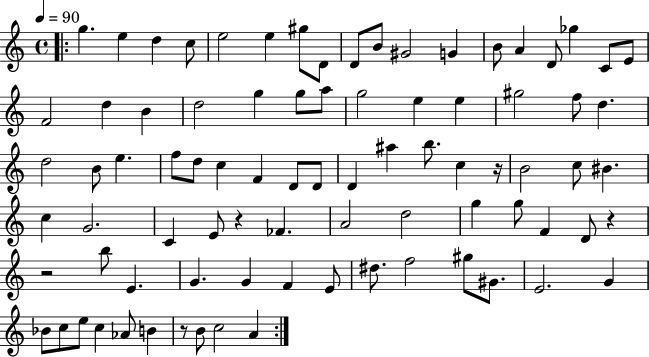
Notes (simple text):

G5/q. E5/q D5/q C5/e E5/h E5/q G#5/e D4/e D4/e B4/e G#4/h G4/q B4/e A4/q D4/e Gb5/q C4/e E4/e F4/h D5/q B4/q D5/h G5/q G5/e A5/e G5/h E5/q E5/q G#5/h F5/e D5/q. D5/h B4/e E5/q. F5/e D5/e C5/q F4/q D4/e D4/e D4/q A#5/q B5/e. C5/q R/s B4/h C5/e B#4/q. C5/q G4/h. C4/q E4/e R/q Fb4/q. A4/h D5/h G5/q G5/e F4/q D4/e R/q R/h B5/e E4/q. G4/q. G4/q F4/q E4/e D#5/e. F5/h G#5/e G#4/e. E4/h. G4/q Bb4/e C5/e E5/e C5/q Ab4/e B4/q R/e B4/e C5/h A4/q